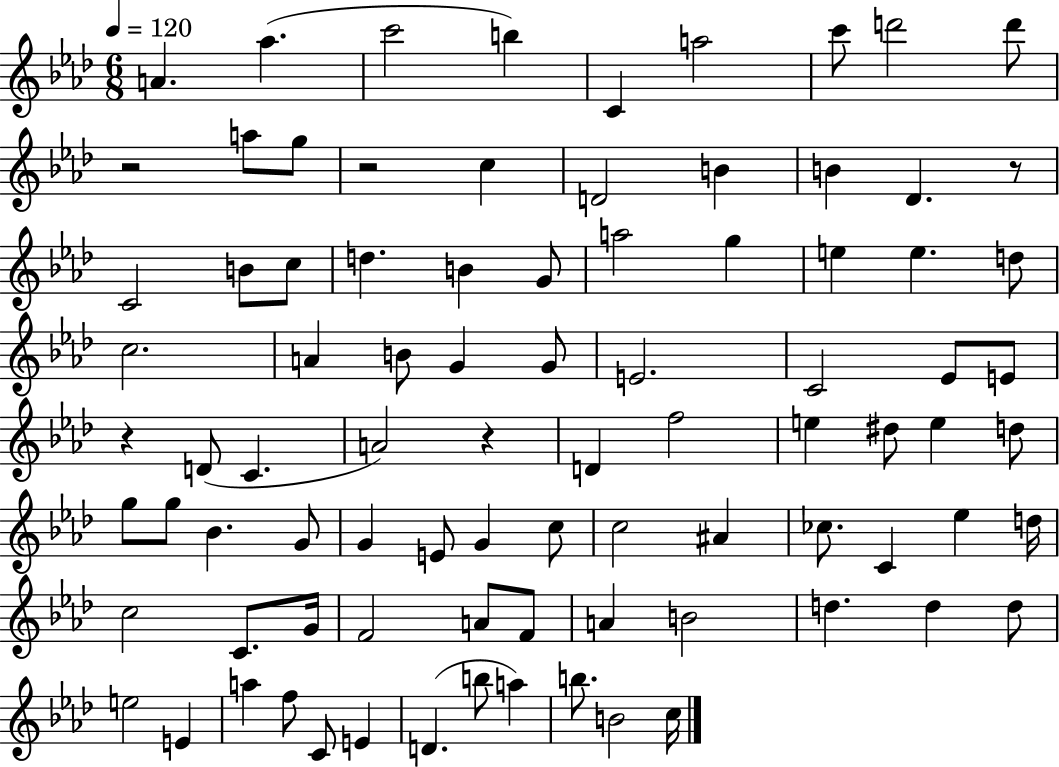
{
  \clef treble
  \numericTimeSignature
  \time 6/8
  \key aes \major
  \tempo 4 = 120
  a'4. aes''4.( | c'''2 b''4) | c'4 a''2 | c'''8 d'''2 d'''8 | \break r2 a''8 g''8 | r2 c''4 | d'2 b'4 | b'4 des'4. r8 | \break c'2 b'8 c''8 | d''4. b'4 g'8 | a''2 g''4 | e''4 e''4. d''8 | \break c''2. | a'4 b'8 g'4 g'8 | e'2. | c'2 ees'8 e'8 | \break r4 d'8( c'4. | a'2) r4 | d'4 f''2 | e''4 dis''8 e''4 d''8 | \break g''8 g''8 bes'4. g'8 | g'4 e'8 g'4 c''8 | c''2 ais'4 | ces''8. c'4 ees''4 d''16 | \break c''2 c'8. g'16 | f'2 a'8 f'8 | a'4 b'2 | d''4. d''4 d''8 | \break e''2 e'4 | a''4 f''8 c'8 e'4 | d'4.( b''8 a''4) | b''8. b'2 c''16 | \break \bar "|."
}